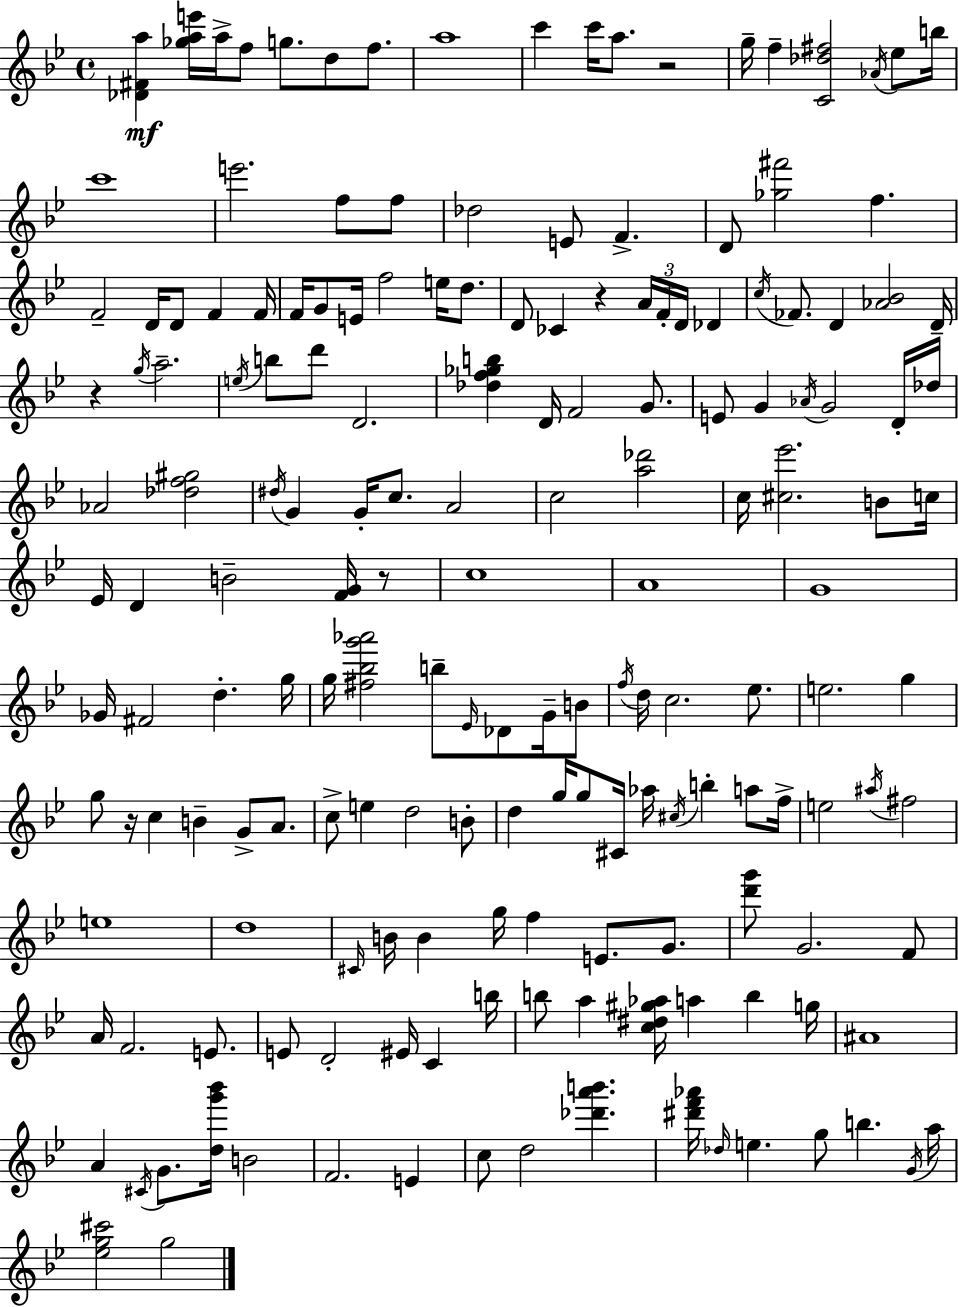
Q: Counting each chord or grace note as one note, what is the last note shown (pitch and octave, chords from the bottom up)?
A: G5